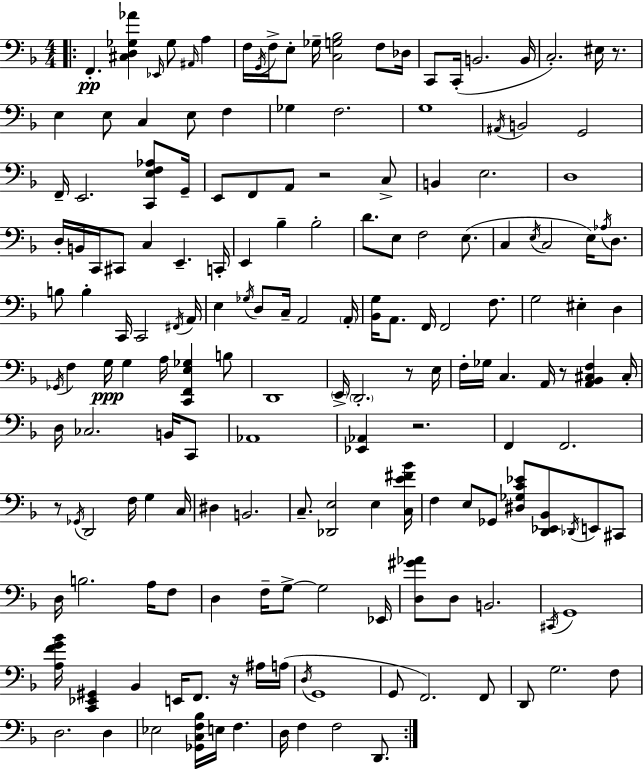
F2/q. [C#3,D3,Gb3,Ab4]/q {Eb2/s} Gb3/e {A#2/s} A3/q F3/s {G2/s} F3/s E3/e Gb3/s [C3,G3,Bb3]/h F3/e Db3/s C2/e C2/s B2/h. B2/s C3/h. E#3/s R/e. E3/q E3/e C3/q E3/e F3/q Gb3/q F3/h. G3/w {A#2/s} B2/h G2/h F2/s E2/h. [C2,E3,F3,Ab3]/e G2/s E2/e F2/e A2/e R/h C3/e B2/q E3/h. D3/w D3/s B2/s C2/s C#2/e C3/q E2/q. C2/s E2/q Bb3/q Bb3/h D4/e. E3/e F3/h E3/e. C3/q {E3/s} C3/h E3/s {Ab3/s} D3/e. B3/e B3/q C2/s C2/h {F#2/s} A2/s E3/q {Gb3/s} D3/e C3/s A2/h A2/s [Bb2,G3]/s A2/e. F2/s F2/h F3/e. G3/h E#3/q D3/q {Gb2/s} F3/q G3/s G3/q A3/s [C2,F2,E3,Gb3]/q B3/e D2/w E2/s D2/h. R/e E3/s F3/s Gb3/s C3/q. A2/s R/e [A2,Bb2,C#3,F3]/q C#3/s D3/s Cb3/h. B2/s C2/e Ab2/w [Eb2,Ab2]/q R/h. F2/q F2/h. R/e {Gb2/s} D2/h F3/s G3/q C3/s D#3/q B2/h. C3/e. [Db2,E3]/h E3/q [C3,E4,F#4,Bb4]/s F3/q E3/e Gb2/e [D#3,Gb3,C4,Eb4]/e [D2,Eb2,Bb2]/e {Db2/s} E2/e C#2/e D3/s B3/h. A3/s F3/e D3/q F3/s G3/e G3/h Eb2/s [D3,G#4,Ab4]/e D3/e B2/h. {C#2/s} G2/w [A3,F4,G4,Bb4]/s [C2,Eb2,G#2]/q Bb2/q E2/s F2/e. R/s A#3/s A3/s {D3/s} G2/w G2/e F2/h. F2/e D2/e G3/h. F3/e D3/h. D3/q Eb3/h [Gb2,C3,F3,Bb3]/s E3/s F3/q. D3/s F3/q F3/h D2/e.